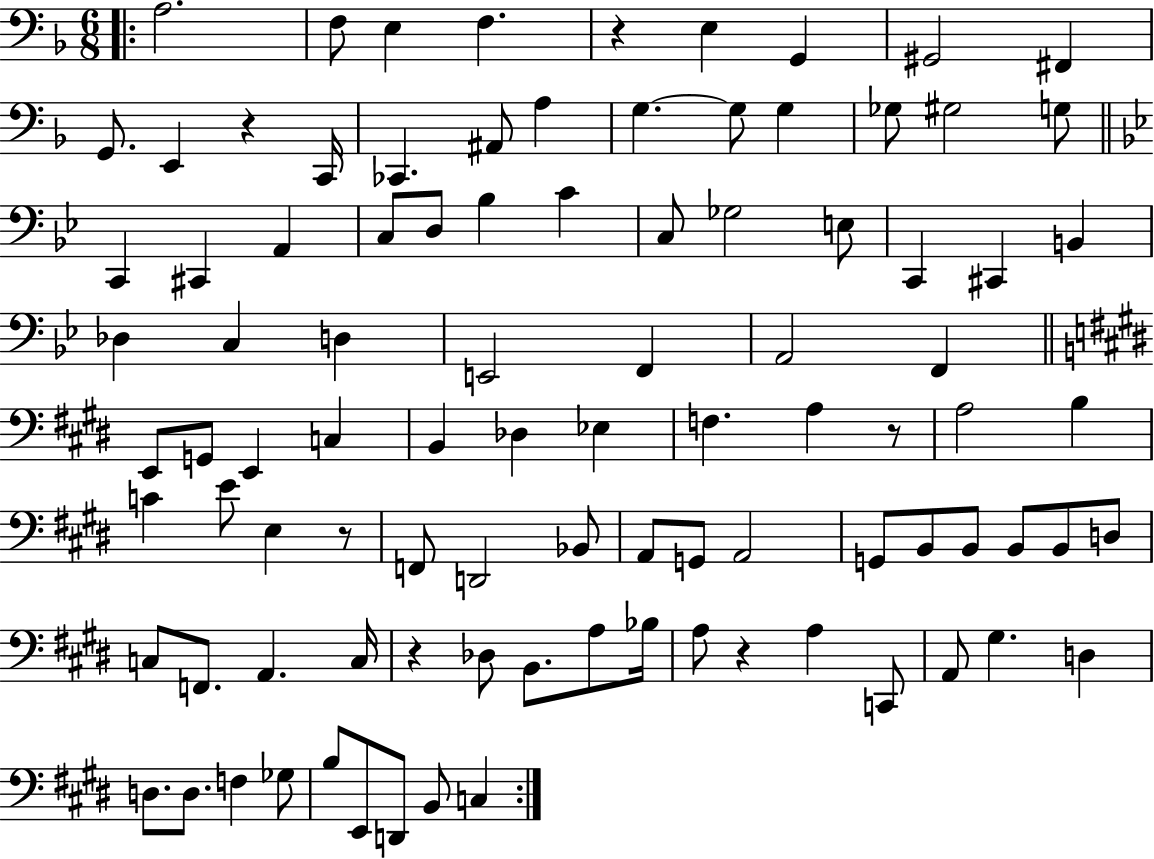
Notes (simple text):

A3/h. F3/e E3/q F3/q. R/q E3/q G2/q G#2/h F#2/q G2/e. E2/q R/q C2/s Cb2/q. A#2/e A3/q G3/q. G3/e G3/q Gb3/e G#3/h G3/e C2/q C#2/q A2/q C3/e D3/e Bb3/q C4/q C3/e Gb3/h E3/e C2/q C#2/q B2/q Db3/q C3/q D3/q E2/h F2/q A2/h F2/q E2/e G2/e E2/q C3/q B2/q Db3/q Eb3/q F3/q. A3/q R/e A3/h B3/q C4/q E4/e E3/q R/e F2/e D2/h Bb2/e A2/e G2/e A2/h G2/e B2/e B2/e B2/e B2/e D3/e C3/e F2/e. A2/q. C3/s R/q Db3/e B2/e. A3/e Bb3/s A3/e R/q A3/q C2/e A2/e G#3/q. D3/q D3/e. D3/e. F3/q Gb3/e B3/e E2/e D2/e B2/e C3/q